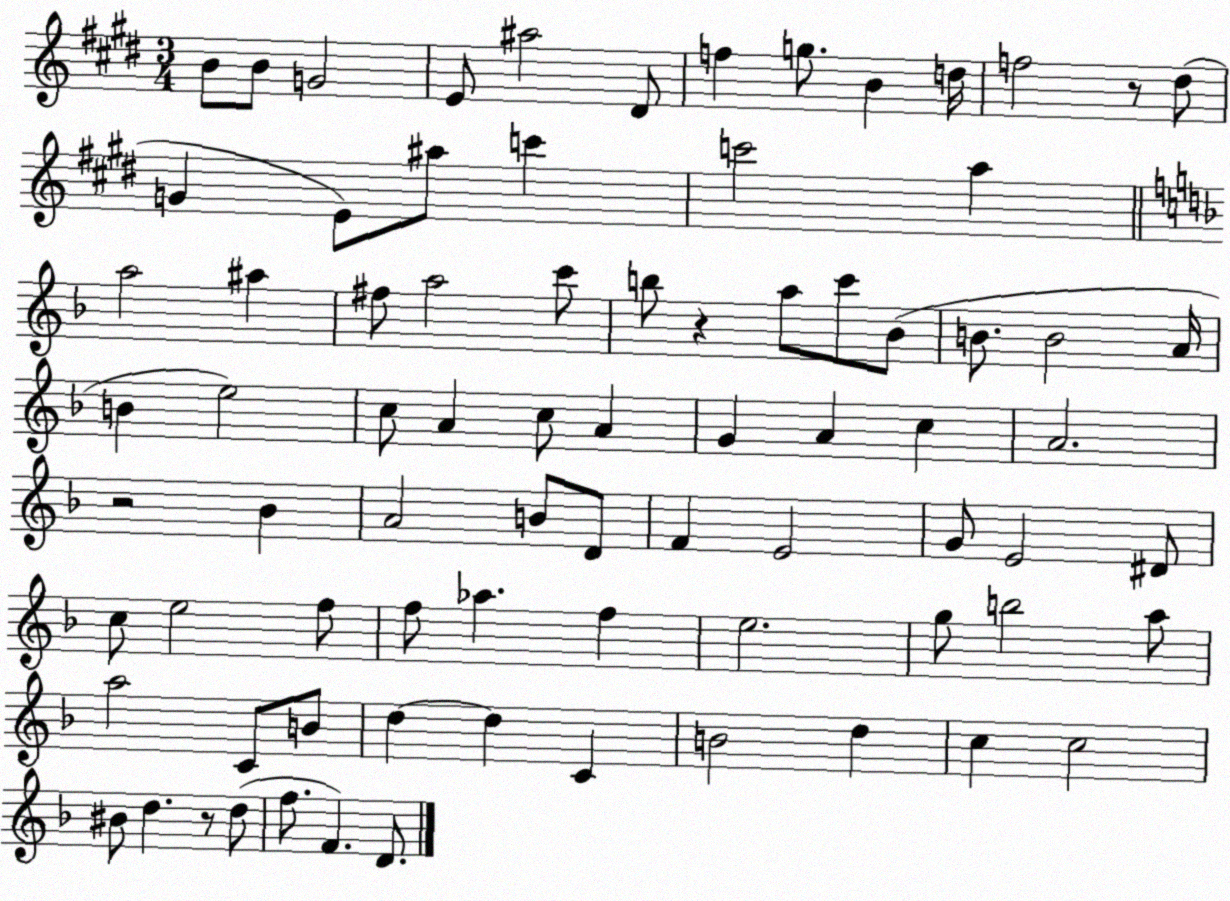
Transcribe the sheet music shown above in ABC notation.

X:1
T:
M:3/4
L:1/8
K:E
B B =G4 | E ^a4 D | =f2 =g3/2 B2 =d/2 | =f4 z (d |
=G2 E) ^a =c'2 | =c'4 a2 ||
K:Dm
a4 ^a2 | ^f a4 c' | =b z2 a c' (_B | =B3/2 =B4 A/2 |
=B2 e4) | c A2 c A2 | G2 A2 c2 | A6 |
z4 B2 | A4 =B D | F2 E4 | G E4 ^D |
c e4 f | f _a3 f2 | e6 | g =b4 a |
a4 C =B | d2- d2 C2 | =B4 d2 | c2 c4 |
^B d3 z (d | f3/2 F3) D3/2 |]